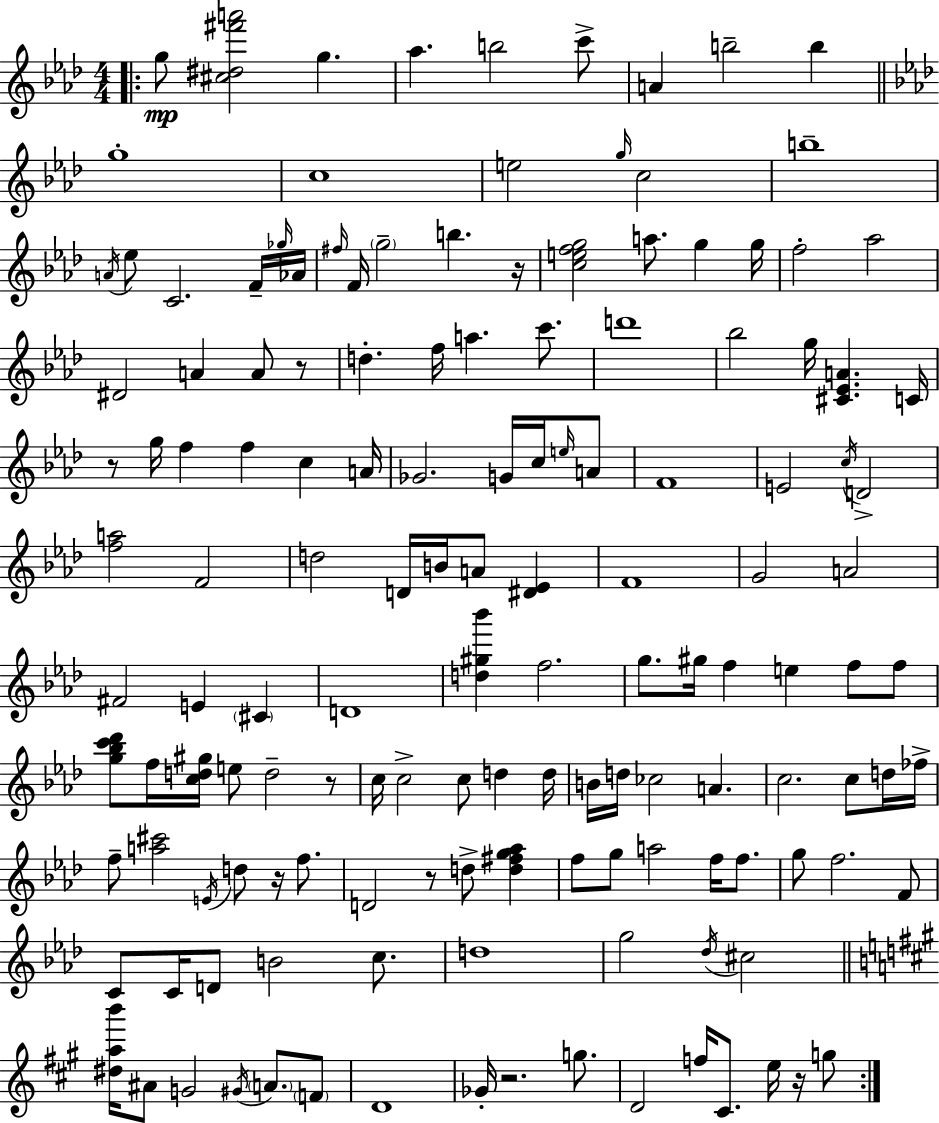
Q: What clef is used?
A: treble